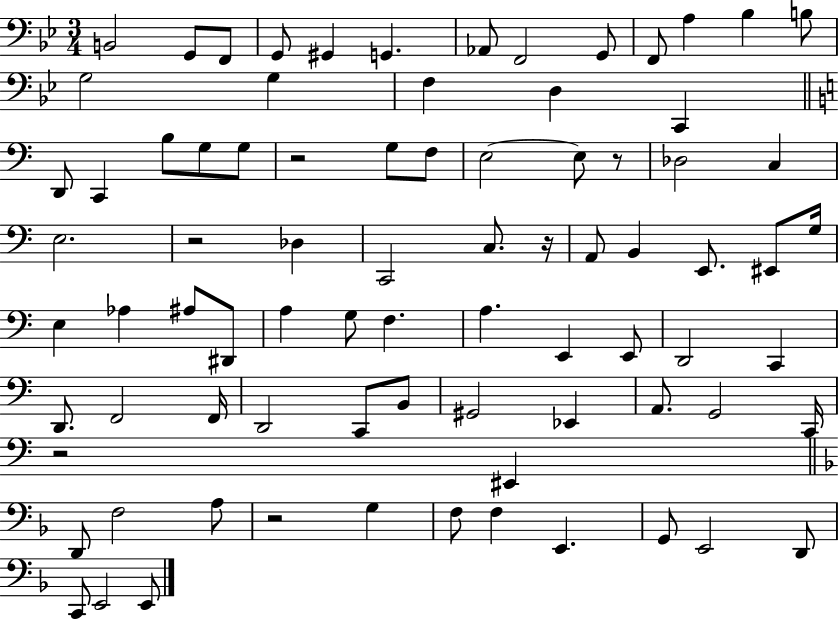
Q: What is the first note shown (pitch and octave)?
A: B2